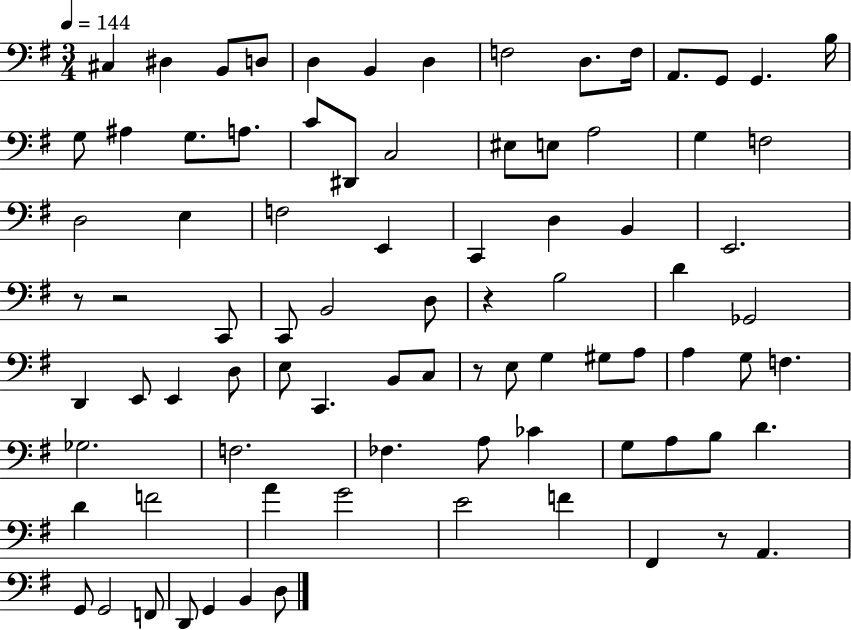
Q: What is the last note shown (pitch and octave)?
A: D3